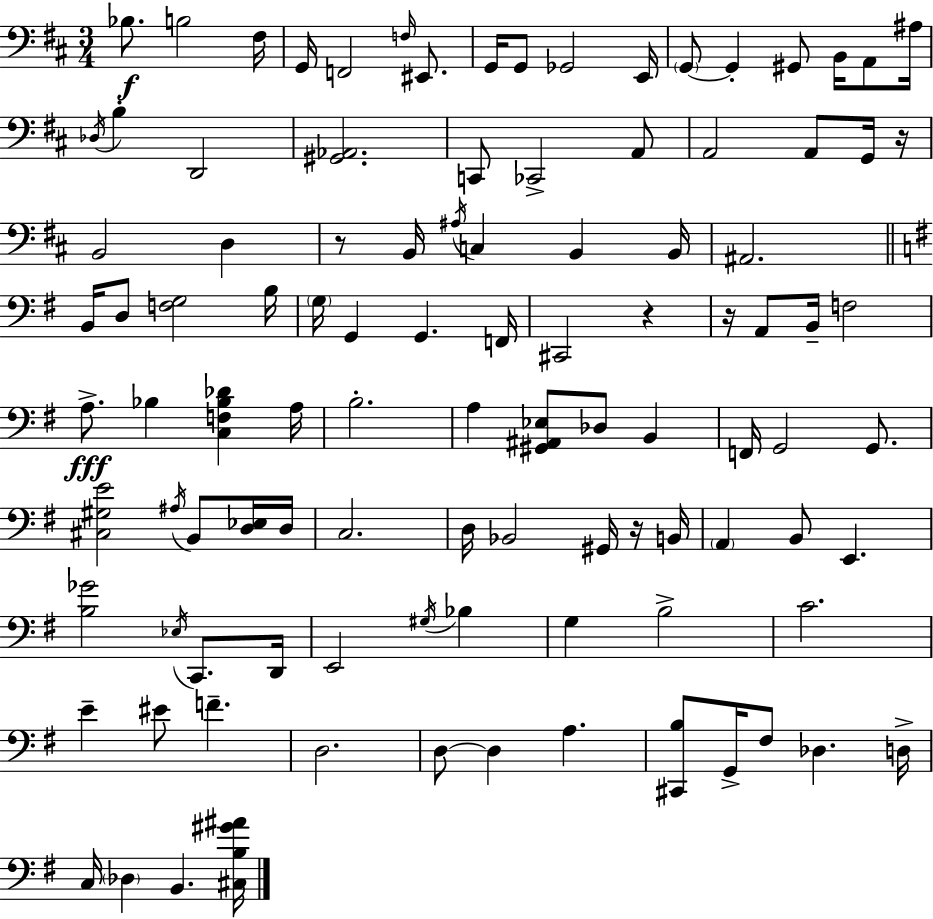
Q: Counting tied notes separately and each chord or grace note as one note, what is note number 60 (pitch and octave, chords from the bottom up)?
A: [C#3,G#3,E4]